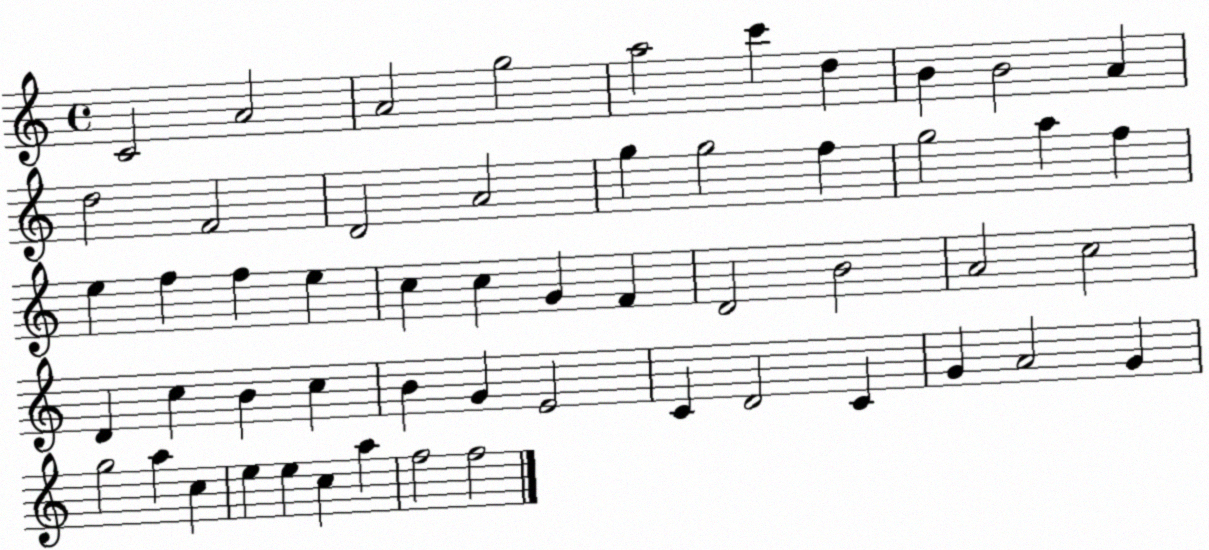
X:1
T:
M:C
L:1/8
K:C
C4 A4 | A4 g4 | a4 c'2 d2 | B2 B4 A2 |
d4 F4 | D4 A4 | g2 g4 f2 | g4 a2 f2 |
e2 f2 f2 e2 | c2 c2 G2 F2 | D4 B4 | A4 c4 |
D2 c2 B2 c2 | B2 G2 E4 | C2 D4 C2 | G2 A4 G2 |
g4 a2 c2 | e2 e2 c2 a2 | f4 f4 |]